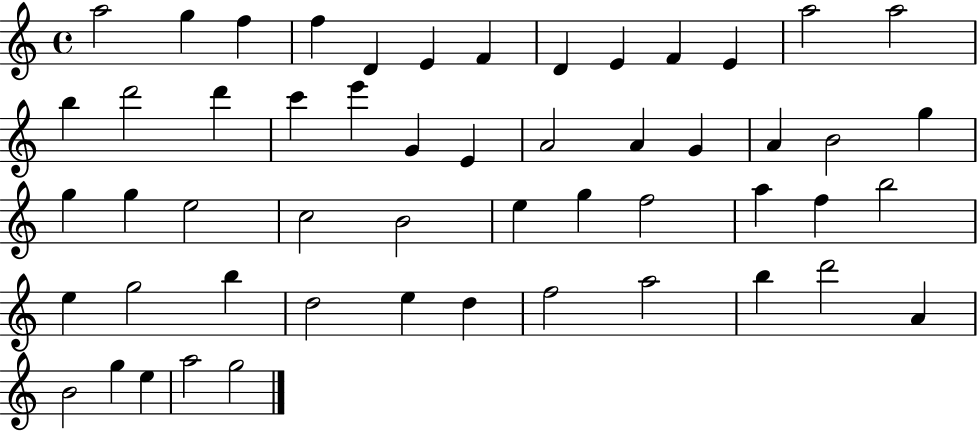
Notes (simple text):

A5/h G5/q F5/q F5/q D4/q E4/q F4/q D4/q E4/q F4/q E4/q A5/h A5/h B5/q D6/h D6/q C6/q E6/q G4/q E4/q A4/h A4/q G4/q A4/q B4/h G5/q G5/q G5/q E5/h C5/h B4/h E5/q G5/q F5/h A5/q F5/q B5/h E5/q G5/h B5/q D5/h E5/q D5/q F5/h A5/h B5/q D6/h A4/q B4/h G5/q E5/q A5/h G5/h